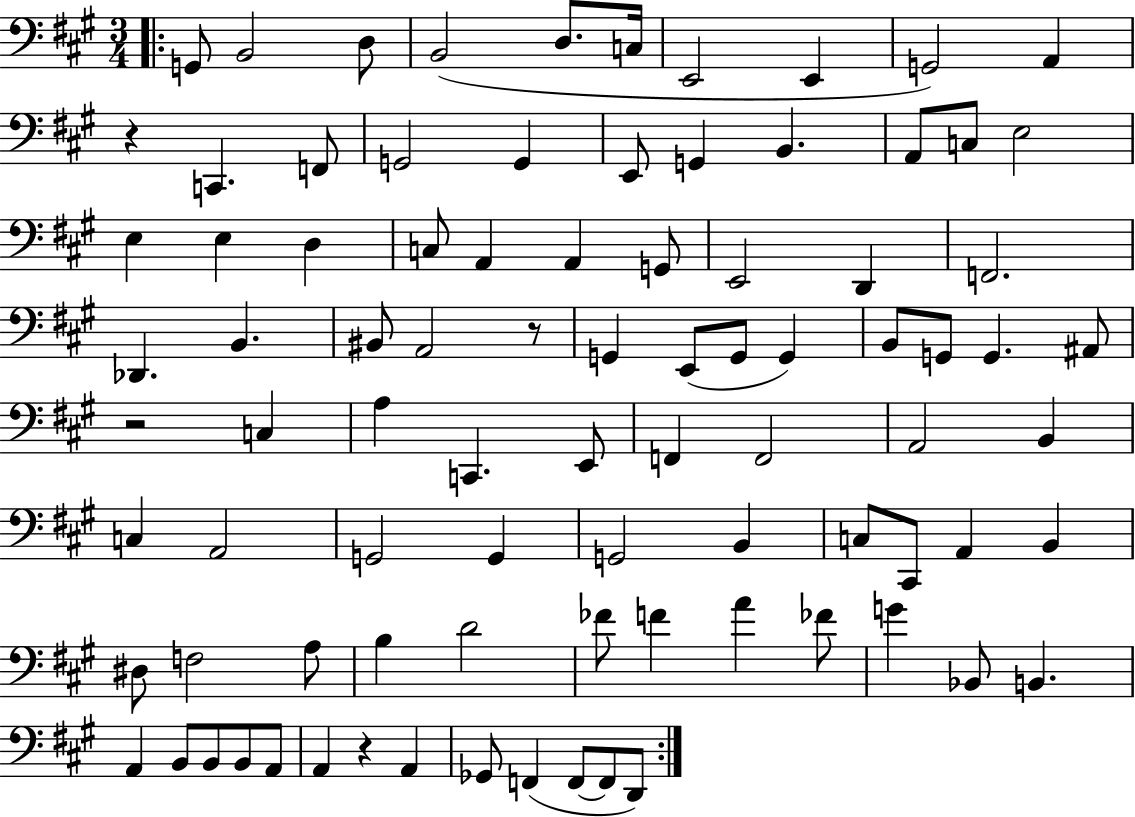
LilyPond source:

{
  \clef bass
  \numericTimeSignature
  \time 3/4
  \key a \major
  \repeat volta 2 { \bar ".|:" g,8 b,2 d8 | b,2( d8. c16 | e,2 e,4 | g,2) a,4 | \break r4 c,4. f,8 | g,2 g,4 | e,8 g,4 b,4. | a,8 c8 e2 | \break e4 e4 d4 | c8 a,4 a,4 g,8 | e,2 d,4 | f,2. | \break des,4. b,4. | bis,8 a,2 r8 | g,4 e,8( g,8 g,4) | b,8 g,8 g,4. ais,8 | \break r2 c4 | a4 c,4. e,8 | f,4 f,2 | a,2 b,4 | \break c4 a,2 | g,2 g,4 | g,2 b,4 | c8 cis,8 a,4 b,4 | \break dis8 f2 a8 | b4 d'2 | fes'8 f'4 a'4 fes'8 | g'4 bes,8 b,4. | \break a,4 b,8 b,8 b,8 a,8 | a,4 r4 a,4 | ges,8 f,4( f,8~ f,8 d,8) | }
}